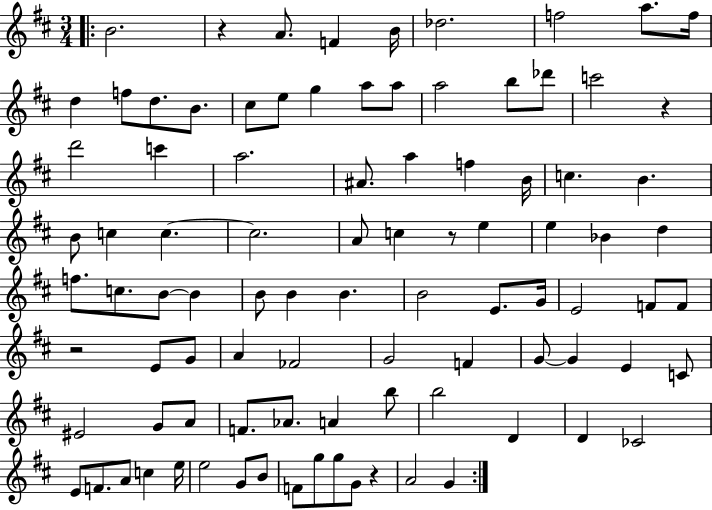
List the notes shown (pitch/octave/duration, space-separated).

B4/h. R/q A4/e. F4/q B4/s Db5/h. F5/h A5/e. F5/s D5/q F5/e D5/e. B4/e. C#5/e E5/e G5/q A5/e A5/e A5/h B5/e Db6/e C6/h R/q D6/h C6/q A5/h. A#4/e. A5/q F5/q B4/s C5/q. B4/q. B4/e C5/q C5/q. C5/h. A4/e C5/q R/e E5/q E5/q Bb4/q D5/q F5/e. C5/e. B4/e B4/q B4/e B4/q B4/q. B4/h E4/e. G4/s E4/h F4/e F4/e R/h E4/e G4/e A4/q Fb4/h G4/h F4/q G4/e G4/q E4/q C4/e E#4/h G4/e A4/e F4/e. Ab4/e. A4/q B5/e B5/h D4/q D4/q Cb4/h E4/e F4/e. A4/e C5/q E5/s E5/h G4/e B4/e F4/e G5/e G5/e G4/e R/q A4/h G4/q